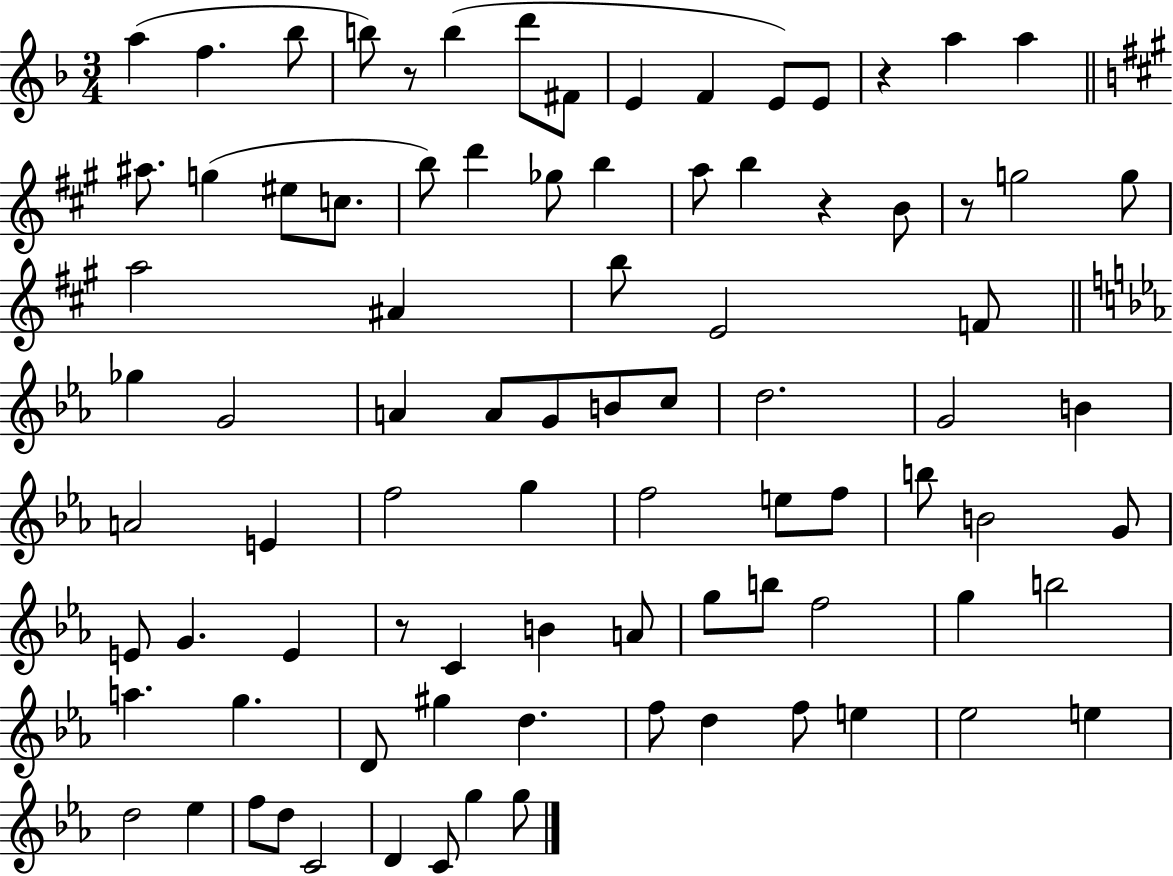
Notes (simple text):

A5/q F5/q. Bb5/e B5/e R/e B5/q D6/e F#4/e E4/q F4/q E4/e E4/e R/q A5/q A5/q A#5/e. G5/q E#5/e C5/e. B5/e D6/q Gb5/e B5/q A5/e B5/q R/q B4/e R/e G5/h G5/e A5/h A#4/q B5/e E4/h F4/e Gb5/q G4/h A4/q A4/e G4/e B4/e C5/e D5/h. G4/h B4/q A4/h E4/q F5/h G5/q F5/h E5/e F5/e B5/e B4/h G4/e E4/e G4/q. E4/q R/e C4/q B4/q A4/e G5/e B5/e F5/h G5/q B5/h A5/q. G5/q. D4/e G#5/q D5/q. F5/e D5/q F5/e E5/q Eb5/h E5/q D5/h Eb5/q F5/e D5/e C4/h D4/q C4/e G5/q G5/e